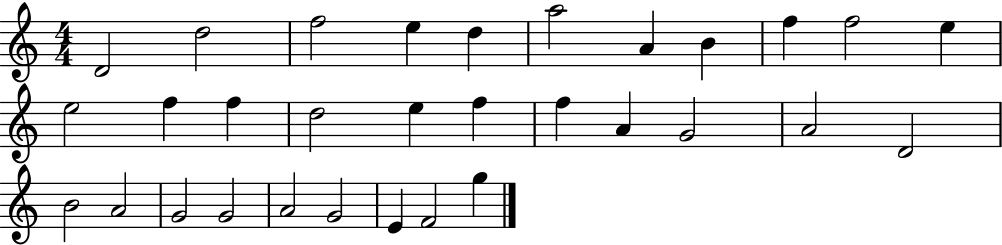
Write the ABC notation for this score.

X:1
T:
M:4/4
L:1/8
K:C
D4 d4 | f4 e2 d2 | a4 A2 B2 | f2 f4 e2 |
e4 f2 f2 | d4 e2 f2 | f2 A2 G4 | A4 D4 |
B4 A4 | G4 G4 | A4 G4 | E2 F4 g2 |]